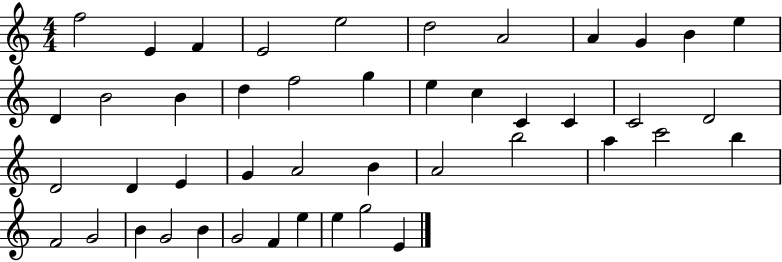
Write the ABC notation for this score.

X:1
T:
M:4/4
L:1/8
K:C
f4 E2 F2 | E4 e4 | d4 A4 | A2 G2 B2 e2 |
D2 B4 B2 | d2 f4 g2 | e2 c2 C2 C2 | C4 D4 |
D4 D2 E2 | G2 A4 B2 | A4 b4 | a2 c'4 b2 |
F4 G4 | B2 G4 B2 | G4 F2 e2 | e2 g4 E2 |]